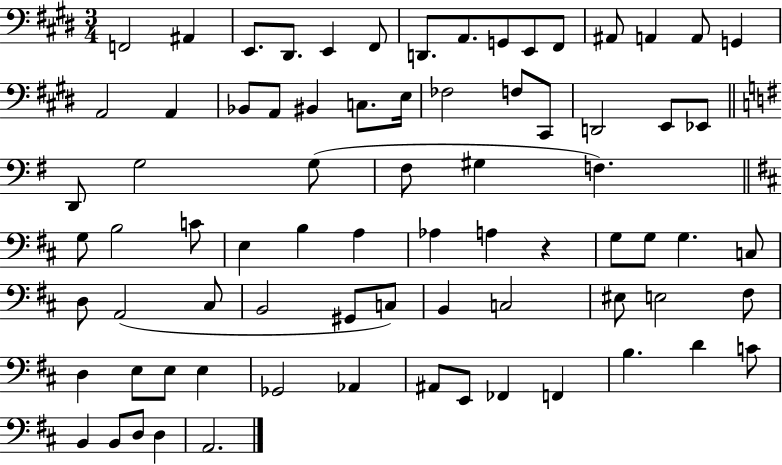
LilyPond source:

{
  \clef bass
  \numericTimeSignature
  \time 3/4
  \key e \major
  f,2 ais,4 | e,8. dis,8. e,4 fis,8 | d,8. a,8. g,8 e,8 fis,8 | ais,8 a,4 a,8 g,4 | \break a,2 a,4 | bes,8 a,8 bis,4 c8. e16 | fes2 f8 cis,8 | d,2 e,8 ees,8 | \break \bar "||" \break \key g \major d,8 g2 g8( | fis8 gis4 f4.) | \bar "||" \break \key b \minor g8 b2 c'8 | e4 b4 a4 | aes4 a4 r4 | g8 g8 g4. c8 | \break d8 a,2( cis8 | b,2 gis,8 c8) | b,4 c2 | eis8 e2 fis8 | \break d4 e8 e8 e4 | ges,2 aes,4 | ais,8 e,8 fes,4 f,4 | b4. d'4 c'8 | \break b,4 b,8 d8 d4 | a,2. | \bar "|."
}